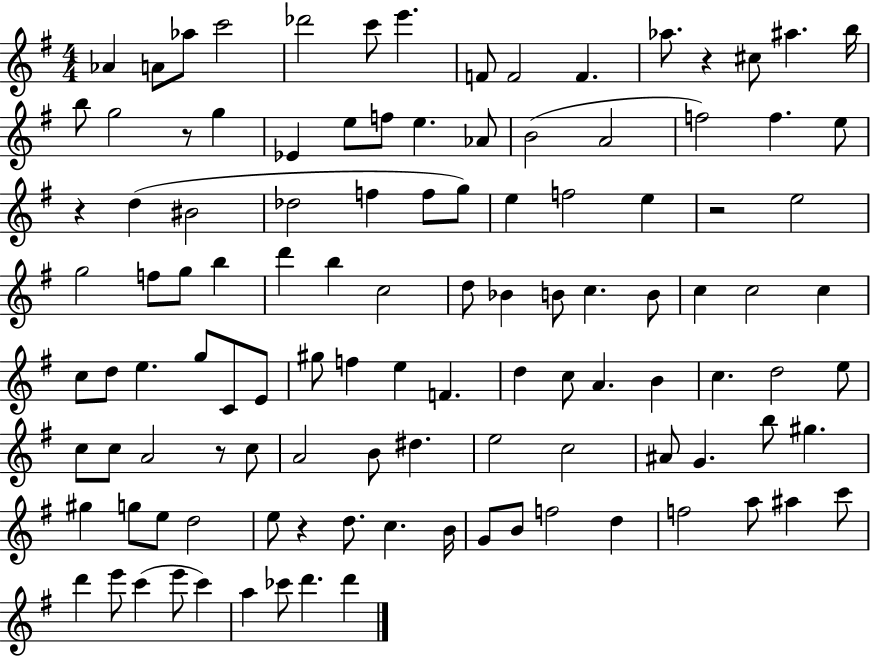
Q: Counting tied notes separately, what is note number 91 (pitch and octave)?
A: G4